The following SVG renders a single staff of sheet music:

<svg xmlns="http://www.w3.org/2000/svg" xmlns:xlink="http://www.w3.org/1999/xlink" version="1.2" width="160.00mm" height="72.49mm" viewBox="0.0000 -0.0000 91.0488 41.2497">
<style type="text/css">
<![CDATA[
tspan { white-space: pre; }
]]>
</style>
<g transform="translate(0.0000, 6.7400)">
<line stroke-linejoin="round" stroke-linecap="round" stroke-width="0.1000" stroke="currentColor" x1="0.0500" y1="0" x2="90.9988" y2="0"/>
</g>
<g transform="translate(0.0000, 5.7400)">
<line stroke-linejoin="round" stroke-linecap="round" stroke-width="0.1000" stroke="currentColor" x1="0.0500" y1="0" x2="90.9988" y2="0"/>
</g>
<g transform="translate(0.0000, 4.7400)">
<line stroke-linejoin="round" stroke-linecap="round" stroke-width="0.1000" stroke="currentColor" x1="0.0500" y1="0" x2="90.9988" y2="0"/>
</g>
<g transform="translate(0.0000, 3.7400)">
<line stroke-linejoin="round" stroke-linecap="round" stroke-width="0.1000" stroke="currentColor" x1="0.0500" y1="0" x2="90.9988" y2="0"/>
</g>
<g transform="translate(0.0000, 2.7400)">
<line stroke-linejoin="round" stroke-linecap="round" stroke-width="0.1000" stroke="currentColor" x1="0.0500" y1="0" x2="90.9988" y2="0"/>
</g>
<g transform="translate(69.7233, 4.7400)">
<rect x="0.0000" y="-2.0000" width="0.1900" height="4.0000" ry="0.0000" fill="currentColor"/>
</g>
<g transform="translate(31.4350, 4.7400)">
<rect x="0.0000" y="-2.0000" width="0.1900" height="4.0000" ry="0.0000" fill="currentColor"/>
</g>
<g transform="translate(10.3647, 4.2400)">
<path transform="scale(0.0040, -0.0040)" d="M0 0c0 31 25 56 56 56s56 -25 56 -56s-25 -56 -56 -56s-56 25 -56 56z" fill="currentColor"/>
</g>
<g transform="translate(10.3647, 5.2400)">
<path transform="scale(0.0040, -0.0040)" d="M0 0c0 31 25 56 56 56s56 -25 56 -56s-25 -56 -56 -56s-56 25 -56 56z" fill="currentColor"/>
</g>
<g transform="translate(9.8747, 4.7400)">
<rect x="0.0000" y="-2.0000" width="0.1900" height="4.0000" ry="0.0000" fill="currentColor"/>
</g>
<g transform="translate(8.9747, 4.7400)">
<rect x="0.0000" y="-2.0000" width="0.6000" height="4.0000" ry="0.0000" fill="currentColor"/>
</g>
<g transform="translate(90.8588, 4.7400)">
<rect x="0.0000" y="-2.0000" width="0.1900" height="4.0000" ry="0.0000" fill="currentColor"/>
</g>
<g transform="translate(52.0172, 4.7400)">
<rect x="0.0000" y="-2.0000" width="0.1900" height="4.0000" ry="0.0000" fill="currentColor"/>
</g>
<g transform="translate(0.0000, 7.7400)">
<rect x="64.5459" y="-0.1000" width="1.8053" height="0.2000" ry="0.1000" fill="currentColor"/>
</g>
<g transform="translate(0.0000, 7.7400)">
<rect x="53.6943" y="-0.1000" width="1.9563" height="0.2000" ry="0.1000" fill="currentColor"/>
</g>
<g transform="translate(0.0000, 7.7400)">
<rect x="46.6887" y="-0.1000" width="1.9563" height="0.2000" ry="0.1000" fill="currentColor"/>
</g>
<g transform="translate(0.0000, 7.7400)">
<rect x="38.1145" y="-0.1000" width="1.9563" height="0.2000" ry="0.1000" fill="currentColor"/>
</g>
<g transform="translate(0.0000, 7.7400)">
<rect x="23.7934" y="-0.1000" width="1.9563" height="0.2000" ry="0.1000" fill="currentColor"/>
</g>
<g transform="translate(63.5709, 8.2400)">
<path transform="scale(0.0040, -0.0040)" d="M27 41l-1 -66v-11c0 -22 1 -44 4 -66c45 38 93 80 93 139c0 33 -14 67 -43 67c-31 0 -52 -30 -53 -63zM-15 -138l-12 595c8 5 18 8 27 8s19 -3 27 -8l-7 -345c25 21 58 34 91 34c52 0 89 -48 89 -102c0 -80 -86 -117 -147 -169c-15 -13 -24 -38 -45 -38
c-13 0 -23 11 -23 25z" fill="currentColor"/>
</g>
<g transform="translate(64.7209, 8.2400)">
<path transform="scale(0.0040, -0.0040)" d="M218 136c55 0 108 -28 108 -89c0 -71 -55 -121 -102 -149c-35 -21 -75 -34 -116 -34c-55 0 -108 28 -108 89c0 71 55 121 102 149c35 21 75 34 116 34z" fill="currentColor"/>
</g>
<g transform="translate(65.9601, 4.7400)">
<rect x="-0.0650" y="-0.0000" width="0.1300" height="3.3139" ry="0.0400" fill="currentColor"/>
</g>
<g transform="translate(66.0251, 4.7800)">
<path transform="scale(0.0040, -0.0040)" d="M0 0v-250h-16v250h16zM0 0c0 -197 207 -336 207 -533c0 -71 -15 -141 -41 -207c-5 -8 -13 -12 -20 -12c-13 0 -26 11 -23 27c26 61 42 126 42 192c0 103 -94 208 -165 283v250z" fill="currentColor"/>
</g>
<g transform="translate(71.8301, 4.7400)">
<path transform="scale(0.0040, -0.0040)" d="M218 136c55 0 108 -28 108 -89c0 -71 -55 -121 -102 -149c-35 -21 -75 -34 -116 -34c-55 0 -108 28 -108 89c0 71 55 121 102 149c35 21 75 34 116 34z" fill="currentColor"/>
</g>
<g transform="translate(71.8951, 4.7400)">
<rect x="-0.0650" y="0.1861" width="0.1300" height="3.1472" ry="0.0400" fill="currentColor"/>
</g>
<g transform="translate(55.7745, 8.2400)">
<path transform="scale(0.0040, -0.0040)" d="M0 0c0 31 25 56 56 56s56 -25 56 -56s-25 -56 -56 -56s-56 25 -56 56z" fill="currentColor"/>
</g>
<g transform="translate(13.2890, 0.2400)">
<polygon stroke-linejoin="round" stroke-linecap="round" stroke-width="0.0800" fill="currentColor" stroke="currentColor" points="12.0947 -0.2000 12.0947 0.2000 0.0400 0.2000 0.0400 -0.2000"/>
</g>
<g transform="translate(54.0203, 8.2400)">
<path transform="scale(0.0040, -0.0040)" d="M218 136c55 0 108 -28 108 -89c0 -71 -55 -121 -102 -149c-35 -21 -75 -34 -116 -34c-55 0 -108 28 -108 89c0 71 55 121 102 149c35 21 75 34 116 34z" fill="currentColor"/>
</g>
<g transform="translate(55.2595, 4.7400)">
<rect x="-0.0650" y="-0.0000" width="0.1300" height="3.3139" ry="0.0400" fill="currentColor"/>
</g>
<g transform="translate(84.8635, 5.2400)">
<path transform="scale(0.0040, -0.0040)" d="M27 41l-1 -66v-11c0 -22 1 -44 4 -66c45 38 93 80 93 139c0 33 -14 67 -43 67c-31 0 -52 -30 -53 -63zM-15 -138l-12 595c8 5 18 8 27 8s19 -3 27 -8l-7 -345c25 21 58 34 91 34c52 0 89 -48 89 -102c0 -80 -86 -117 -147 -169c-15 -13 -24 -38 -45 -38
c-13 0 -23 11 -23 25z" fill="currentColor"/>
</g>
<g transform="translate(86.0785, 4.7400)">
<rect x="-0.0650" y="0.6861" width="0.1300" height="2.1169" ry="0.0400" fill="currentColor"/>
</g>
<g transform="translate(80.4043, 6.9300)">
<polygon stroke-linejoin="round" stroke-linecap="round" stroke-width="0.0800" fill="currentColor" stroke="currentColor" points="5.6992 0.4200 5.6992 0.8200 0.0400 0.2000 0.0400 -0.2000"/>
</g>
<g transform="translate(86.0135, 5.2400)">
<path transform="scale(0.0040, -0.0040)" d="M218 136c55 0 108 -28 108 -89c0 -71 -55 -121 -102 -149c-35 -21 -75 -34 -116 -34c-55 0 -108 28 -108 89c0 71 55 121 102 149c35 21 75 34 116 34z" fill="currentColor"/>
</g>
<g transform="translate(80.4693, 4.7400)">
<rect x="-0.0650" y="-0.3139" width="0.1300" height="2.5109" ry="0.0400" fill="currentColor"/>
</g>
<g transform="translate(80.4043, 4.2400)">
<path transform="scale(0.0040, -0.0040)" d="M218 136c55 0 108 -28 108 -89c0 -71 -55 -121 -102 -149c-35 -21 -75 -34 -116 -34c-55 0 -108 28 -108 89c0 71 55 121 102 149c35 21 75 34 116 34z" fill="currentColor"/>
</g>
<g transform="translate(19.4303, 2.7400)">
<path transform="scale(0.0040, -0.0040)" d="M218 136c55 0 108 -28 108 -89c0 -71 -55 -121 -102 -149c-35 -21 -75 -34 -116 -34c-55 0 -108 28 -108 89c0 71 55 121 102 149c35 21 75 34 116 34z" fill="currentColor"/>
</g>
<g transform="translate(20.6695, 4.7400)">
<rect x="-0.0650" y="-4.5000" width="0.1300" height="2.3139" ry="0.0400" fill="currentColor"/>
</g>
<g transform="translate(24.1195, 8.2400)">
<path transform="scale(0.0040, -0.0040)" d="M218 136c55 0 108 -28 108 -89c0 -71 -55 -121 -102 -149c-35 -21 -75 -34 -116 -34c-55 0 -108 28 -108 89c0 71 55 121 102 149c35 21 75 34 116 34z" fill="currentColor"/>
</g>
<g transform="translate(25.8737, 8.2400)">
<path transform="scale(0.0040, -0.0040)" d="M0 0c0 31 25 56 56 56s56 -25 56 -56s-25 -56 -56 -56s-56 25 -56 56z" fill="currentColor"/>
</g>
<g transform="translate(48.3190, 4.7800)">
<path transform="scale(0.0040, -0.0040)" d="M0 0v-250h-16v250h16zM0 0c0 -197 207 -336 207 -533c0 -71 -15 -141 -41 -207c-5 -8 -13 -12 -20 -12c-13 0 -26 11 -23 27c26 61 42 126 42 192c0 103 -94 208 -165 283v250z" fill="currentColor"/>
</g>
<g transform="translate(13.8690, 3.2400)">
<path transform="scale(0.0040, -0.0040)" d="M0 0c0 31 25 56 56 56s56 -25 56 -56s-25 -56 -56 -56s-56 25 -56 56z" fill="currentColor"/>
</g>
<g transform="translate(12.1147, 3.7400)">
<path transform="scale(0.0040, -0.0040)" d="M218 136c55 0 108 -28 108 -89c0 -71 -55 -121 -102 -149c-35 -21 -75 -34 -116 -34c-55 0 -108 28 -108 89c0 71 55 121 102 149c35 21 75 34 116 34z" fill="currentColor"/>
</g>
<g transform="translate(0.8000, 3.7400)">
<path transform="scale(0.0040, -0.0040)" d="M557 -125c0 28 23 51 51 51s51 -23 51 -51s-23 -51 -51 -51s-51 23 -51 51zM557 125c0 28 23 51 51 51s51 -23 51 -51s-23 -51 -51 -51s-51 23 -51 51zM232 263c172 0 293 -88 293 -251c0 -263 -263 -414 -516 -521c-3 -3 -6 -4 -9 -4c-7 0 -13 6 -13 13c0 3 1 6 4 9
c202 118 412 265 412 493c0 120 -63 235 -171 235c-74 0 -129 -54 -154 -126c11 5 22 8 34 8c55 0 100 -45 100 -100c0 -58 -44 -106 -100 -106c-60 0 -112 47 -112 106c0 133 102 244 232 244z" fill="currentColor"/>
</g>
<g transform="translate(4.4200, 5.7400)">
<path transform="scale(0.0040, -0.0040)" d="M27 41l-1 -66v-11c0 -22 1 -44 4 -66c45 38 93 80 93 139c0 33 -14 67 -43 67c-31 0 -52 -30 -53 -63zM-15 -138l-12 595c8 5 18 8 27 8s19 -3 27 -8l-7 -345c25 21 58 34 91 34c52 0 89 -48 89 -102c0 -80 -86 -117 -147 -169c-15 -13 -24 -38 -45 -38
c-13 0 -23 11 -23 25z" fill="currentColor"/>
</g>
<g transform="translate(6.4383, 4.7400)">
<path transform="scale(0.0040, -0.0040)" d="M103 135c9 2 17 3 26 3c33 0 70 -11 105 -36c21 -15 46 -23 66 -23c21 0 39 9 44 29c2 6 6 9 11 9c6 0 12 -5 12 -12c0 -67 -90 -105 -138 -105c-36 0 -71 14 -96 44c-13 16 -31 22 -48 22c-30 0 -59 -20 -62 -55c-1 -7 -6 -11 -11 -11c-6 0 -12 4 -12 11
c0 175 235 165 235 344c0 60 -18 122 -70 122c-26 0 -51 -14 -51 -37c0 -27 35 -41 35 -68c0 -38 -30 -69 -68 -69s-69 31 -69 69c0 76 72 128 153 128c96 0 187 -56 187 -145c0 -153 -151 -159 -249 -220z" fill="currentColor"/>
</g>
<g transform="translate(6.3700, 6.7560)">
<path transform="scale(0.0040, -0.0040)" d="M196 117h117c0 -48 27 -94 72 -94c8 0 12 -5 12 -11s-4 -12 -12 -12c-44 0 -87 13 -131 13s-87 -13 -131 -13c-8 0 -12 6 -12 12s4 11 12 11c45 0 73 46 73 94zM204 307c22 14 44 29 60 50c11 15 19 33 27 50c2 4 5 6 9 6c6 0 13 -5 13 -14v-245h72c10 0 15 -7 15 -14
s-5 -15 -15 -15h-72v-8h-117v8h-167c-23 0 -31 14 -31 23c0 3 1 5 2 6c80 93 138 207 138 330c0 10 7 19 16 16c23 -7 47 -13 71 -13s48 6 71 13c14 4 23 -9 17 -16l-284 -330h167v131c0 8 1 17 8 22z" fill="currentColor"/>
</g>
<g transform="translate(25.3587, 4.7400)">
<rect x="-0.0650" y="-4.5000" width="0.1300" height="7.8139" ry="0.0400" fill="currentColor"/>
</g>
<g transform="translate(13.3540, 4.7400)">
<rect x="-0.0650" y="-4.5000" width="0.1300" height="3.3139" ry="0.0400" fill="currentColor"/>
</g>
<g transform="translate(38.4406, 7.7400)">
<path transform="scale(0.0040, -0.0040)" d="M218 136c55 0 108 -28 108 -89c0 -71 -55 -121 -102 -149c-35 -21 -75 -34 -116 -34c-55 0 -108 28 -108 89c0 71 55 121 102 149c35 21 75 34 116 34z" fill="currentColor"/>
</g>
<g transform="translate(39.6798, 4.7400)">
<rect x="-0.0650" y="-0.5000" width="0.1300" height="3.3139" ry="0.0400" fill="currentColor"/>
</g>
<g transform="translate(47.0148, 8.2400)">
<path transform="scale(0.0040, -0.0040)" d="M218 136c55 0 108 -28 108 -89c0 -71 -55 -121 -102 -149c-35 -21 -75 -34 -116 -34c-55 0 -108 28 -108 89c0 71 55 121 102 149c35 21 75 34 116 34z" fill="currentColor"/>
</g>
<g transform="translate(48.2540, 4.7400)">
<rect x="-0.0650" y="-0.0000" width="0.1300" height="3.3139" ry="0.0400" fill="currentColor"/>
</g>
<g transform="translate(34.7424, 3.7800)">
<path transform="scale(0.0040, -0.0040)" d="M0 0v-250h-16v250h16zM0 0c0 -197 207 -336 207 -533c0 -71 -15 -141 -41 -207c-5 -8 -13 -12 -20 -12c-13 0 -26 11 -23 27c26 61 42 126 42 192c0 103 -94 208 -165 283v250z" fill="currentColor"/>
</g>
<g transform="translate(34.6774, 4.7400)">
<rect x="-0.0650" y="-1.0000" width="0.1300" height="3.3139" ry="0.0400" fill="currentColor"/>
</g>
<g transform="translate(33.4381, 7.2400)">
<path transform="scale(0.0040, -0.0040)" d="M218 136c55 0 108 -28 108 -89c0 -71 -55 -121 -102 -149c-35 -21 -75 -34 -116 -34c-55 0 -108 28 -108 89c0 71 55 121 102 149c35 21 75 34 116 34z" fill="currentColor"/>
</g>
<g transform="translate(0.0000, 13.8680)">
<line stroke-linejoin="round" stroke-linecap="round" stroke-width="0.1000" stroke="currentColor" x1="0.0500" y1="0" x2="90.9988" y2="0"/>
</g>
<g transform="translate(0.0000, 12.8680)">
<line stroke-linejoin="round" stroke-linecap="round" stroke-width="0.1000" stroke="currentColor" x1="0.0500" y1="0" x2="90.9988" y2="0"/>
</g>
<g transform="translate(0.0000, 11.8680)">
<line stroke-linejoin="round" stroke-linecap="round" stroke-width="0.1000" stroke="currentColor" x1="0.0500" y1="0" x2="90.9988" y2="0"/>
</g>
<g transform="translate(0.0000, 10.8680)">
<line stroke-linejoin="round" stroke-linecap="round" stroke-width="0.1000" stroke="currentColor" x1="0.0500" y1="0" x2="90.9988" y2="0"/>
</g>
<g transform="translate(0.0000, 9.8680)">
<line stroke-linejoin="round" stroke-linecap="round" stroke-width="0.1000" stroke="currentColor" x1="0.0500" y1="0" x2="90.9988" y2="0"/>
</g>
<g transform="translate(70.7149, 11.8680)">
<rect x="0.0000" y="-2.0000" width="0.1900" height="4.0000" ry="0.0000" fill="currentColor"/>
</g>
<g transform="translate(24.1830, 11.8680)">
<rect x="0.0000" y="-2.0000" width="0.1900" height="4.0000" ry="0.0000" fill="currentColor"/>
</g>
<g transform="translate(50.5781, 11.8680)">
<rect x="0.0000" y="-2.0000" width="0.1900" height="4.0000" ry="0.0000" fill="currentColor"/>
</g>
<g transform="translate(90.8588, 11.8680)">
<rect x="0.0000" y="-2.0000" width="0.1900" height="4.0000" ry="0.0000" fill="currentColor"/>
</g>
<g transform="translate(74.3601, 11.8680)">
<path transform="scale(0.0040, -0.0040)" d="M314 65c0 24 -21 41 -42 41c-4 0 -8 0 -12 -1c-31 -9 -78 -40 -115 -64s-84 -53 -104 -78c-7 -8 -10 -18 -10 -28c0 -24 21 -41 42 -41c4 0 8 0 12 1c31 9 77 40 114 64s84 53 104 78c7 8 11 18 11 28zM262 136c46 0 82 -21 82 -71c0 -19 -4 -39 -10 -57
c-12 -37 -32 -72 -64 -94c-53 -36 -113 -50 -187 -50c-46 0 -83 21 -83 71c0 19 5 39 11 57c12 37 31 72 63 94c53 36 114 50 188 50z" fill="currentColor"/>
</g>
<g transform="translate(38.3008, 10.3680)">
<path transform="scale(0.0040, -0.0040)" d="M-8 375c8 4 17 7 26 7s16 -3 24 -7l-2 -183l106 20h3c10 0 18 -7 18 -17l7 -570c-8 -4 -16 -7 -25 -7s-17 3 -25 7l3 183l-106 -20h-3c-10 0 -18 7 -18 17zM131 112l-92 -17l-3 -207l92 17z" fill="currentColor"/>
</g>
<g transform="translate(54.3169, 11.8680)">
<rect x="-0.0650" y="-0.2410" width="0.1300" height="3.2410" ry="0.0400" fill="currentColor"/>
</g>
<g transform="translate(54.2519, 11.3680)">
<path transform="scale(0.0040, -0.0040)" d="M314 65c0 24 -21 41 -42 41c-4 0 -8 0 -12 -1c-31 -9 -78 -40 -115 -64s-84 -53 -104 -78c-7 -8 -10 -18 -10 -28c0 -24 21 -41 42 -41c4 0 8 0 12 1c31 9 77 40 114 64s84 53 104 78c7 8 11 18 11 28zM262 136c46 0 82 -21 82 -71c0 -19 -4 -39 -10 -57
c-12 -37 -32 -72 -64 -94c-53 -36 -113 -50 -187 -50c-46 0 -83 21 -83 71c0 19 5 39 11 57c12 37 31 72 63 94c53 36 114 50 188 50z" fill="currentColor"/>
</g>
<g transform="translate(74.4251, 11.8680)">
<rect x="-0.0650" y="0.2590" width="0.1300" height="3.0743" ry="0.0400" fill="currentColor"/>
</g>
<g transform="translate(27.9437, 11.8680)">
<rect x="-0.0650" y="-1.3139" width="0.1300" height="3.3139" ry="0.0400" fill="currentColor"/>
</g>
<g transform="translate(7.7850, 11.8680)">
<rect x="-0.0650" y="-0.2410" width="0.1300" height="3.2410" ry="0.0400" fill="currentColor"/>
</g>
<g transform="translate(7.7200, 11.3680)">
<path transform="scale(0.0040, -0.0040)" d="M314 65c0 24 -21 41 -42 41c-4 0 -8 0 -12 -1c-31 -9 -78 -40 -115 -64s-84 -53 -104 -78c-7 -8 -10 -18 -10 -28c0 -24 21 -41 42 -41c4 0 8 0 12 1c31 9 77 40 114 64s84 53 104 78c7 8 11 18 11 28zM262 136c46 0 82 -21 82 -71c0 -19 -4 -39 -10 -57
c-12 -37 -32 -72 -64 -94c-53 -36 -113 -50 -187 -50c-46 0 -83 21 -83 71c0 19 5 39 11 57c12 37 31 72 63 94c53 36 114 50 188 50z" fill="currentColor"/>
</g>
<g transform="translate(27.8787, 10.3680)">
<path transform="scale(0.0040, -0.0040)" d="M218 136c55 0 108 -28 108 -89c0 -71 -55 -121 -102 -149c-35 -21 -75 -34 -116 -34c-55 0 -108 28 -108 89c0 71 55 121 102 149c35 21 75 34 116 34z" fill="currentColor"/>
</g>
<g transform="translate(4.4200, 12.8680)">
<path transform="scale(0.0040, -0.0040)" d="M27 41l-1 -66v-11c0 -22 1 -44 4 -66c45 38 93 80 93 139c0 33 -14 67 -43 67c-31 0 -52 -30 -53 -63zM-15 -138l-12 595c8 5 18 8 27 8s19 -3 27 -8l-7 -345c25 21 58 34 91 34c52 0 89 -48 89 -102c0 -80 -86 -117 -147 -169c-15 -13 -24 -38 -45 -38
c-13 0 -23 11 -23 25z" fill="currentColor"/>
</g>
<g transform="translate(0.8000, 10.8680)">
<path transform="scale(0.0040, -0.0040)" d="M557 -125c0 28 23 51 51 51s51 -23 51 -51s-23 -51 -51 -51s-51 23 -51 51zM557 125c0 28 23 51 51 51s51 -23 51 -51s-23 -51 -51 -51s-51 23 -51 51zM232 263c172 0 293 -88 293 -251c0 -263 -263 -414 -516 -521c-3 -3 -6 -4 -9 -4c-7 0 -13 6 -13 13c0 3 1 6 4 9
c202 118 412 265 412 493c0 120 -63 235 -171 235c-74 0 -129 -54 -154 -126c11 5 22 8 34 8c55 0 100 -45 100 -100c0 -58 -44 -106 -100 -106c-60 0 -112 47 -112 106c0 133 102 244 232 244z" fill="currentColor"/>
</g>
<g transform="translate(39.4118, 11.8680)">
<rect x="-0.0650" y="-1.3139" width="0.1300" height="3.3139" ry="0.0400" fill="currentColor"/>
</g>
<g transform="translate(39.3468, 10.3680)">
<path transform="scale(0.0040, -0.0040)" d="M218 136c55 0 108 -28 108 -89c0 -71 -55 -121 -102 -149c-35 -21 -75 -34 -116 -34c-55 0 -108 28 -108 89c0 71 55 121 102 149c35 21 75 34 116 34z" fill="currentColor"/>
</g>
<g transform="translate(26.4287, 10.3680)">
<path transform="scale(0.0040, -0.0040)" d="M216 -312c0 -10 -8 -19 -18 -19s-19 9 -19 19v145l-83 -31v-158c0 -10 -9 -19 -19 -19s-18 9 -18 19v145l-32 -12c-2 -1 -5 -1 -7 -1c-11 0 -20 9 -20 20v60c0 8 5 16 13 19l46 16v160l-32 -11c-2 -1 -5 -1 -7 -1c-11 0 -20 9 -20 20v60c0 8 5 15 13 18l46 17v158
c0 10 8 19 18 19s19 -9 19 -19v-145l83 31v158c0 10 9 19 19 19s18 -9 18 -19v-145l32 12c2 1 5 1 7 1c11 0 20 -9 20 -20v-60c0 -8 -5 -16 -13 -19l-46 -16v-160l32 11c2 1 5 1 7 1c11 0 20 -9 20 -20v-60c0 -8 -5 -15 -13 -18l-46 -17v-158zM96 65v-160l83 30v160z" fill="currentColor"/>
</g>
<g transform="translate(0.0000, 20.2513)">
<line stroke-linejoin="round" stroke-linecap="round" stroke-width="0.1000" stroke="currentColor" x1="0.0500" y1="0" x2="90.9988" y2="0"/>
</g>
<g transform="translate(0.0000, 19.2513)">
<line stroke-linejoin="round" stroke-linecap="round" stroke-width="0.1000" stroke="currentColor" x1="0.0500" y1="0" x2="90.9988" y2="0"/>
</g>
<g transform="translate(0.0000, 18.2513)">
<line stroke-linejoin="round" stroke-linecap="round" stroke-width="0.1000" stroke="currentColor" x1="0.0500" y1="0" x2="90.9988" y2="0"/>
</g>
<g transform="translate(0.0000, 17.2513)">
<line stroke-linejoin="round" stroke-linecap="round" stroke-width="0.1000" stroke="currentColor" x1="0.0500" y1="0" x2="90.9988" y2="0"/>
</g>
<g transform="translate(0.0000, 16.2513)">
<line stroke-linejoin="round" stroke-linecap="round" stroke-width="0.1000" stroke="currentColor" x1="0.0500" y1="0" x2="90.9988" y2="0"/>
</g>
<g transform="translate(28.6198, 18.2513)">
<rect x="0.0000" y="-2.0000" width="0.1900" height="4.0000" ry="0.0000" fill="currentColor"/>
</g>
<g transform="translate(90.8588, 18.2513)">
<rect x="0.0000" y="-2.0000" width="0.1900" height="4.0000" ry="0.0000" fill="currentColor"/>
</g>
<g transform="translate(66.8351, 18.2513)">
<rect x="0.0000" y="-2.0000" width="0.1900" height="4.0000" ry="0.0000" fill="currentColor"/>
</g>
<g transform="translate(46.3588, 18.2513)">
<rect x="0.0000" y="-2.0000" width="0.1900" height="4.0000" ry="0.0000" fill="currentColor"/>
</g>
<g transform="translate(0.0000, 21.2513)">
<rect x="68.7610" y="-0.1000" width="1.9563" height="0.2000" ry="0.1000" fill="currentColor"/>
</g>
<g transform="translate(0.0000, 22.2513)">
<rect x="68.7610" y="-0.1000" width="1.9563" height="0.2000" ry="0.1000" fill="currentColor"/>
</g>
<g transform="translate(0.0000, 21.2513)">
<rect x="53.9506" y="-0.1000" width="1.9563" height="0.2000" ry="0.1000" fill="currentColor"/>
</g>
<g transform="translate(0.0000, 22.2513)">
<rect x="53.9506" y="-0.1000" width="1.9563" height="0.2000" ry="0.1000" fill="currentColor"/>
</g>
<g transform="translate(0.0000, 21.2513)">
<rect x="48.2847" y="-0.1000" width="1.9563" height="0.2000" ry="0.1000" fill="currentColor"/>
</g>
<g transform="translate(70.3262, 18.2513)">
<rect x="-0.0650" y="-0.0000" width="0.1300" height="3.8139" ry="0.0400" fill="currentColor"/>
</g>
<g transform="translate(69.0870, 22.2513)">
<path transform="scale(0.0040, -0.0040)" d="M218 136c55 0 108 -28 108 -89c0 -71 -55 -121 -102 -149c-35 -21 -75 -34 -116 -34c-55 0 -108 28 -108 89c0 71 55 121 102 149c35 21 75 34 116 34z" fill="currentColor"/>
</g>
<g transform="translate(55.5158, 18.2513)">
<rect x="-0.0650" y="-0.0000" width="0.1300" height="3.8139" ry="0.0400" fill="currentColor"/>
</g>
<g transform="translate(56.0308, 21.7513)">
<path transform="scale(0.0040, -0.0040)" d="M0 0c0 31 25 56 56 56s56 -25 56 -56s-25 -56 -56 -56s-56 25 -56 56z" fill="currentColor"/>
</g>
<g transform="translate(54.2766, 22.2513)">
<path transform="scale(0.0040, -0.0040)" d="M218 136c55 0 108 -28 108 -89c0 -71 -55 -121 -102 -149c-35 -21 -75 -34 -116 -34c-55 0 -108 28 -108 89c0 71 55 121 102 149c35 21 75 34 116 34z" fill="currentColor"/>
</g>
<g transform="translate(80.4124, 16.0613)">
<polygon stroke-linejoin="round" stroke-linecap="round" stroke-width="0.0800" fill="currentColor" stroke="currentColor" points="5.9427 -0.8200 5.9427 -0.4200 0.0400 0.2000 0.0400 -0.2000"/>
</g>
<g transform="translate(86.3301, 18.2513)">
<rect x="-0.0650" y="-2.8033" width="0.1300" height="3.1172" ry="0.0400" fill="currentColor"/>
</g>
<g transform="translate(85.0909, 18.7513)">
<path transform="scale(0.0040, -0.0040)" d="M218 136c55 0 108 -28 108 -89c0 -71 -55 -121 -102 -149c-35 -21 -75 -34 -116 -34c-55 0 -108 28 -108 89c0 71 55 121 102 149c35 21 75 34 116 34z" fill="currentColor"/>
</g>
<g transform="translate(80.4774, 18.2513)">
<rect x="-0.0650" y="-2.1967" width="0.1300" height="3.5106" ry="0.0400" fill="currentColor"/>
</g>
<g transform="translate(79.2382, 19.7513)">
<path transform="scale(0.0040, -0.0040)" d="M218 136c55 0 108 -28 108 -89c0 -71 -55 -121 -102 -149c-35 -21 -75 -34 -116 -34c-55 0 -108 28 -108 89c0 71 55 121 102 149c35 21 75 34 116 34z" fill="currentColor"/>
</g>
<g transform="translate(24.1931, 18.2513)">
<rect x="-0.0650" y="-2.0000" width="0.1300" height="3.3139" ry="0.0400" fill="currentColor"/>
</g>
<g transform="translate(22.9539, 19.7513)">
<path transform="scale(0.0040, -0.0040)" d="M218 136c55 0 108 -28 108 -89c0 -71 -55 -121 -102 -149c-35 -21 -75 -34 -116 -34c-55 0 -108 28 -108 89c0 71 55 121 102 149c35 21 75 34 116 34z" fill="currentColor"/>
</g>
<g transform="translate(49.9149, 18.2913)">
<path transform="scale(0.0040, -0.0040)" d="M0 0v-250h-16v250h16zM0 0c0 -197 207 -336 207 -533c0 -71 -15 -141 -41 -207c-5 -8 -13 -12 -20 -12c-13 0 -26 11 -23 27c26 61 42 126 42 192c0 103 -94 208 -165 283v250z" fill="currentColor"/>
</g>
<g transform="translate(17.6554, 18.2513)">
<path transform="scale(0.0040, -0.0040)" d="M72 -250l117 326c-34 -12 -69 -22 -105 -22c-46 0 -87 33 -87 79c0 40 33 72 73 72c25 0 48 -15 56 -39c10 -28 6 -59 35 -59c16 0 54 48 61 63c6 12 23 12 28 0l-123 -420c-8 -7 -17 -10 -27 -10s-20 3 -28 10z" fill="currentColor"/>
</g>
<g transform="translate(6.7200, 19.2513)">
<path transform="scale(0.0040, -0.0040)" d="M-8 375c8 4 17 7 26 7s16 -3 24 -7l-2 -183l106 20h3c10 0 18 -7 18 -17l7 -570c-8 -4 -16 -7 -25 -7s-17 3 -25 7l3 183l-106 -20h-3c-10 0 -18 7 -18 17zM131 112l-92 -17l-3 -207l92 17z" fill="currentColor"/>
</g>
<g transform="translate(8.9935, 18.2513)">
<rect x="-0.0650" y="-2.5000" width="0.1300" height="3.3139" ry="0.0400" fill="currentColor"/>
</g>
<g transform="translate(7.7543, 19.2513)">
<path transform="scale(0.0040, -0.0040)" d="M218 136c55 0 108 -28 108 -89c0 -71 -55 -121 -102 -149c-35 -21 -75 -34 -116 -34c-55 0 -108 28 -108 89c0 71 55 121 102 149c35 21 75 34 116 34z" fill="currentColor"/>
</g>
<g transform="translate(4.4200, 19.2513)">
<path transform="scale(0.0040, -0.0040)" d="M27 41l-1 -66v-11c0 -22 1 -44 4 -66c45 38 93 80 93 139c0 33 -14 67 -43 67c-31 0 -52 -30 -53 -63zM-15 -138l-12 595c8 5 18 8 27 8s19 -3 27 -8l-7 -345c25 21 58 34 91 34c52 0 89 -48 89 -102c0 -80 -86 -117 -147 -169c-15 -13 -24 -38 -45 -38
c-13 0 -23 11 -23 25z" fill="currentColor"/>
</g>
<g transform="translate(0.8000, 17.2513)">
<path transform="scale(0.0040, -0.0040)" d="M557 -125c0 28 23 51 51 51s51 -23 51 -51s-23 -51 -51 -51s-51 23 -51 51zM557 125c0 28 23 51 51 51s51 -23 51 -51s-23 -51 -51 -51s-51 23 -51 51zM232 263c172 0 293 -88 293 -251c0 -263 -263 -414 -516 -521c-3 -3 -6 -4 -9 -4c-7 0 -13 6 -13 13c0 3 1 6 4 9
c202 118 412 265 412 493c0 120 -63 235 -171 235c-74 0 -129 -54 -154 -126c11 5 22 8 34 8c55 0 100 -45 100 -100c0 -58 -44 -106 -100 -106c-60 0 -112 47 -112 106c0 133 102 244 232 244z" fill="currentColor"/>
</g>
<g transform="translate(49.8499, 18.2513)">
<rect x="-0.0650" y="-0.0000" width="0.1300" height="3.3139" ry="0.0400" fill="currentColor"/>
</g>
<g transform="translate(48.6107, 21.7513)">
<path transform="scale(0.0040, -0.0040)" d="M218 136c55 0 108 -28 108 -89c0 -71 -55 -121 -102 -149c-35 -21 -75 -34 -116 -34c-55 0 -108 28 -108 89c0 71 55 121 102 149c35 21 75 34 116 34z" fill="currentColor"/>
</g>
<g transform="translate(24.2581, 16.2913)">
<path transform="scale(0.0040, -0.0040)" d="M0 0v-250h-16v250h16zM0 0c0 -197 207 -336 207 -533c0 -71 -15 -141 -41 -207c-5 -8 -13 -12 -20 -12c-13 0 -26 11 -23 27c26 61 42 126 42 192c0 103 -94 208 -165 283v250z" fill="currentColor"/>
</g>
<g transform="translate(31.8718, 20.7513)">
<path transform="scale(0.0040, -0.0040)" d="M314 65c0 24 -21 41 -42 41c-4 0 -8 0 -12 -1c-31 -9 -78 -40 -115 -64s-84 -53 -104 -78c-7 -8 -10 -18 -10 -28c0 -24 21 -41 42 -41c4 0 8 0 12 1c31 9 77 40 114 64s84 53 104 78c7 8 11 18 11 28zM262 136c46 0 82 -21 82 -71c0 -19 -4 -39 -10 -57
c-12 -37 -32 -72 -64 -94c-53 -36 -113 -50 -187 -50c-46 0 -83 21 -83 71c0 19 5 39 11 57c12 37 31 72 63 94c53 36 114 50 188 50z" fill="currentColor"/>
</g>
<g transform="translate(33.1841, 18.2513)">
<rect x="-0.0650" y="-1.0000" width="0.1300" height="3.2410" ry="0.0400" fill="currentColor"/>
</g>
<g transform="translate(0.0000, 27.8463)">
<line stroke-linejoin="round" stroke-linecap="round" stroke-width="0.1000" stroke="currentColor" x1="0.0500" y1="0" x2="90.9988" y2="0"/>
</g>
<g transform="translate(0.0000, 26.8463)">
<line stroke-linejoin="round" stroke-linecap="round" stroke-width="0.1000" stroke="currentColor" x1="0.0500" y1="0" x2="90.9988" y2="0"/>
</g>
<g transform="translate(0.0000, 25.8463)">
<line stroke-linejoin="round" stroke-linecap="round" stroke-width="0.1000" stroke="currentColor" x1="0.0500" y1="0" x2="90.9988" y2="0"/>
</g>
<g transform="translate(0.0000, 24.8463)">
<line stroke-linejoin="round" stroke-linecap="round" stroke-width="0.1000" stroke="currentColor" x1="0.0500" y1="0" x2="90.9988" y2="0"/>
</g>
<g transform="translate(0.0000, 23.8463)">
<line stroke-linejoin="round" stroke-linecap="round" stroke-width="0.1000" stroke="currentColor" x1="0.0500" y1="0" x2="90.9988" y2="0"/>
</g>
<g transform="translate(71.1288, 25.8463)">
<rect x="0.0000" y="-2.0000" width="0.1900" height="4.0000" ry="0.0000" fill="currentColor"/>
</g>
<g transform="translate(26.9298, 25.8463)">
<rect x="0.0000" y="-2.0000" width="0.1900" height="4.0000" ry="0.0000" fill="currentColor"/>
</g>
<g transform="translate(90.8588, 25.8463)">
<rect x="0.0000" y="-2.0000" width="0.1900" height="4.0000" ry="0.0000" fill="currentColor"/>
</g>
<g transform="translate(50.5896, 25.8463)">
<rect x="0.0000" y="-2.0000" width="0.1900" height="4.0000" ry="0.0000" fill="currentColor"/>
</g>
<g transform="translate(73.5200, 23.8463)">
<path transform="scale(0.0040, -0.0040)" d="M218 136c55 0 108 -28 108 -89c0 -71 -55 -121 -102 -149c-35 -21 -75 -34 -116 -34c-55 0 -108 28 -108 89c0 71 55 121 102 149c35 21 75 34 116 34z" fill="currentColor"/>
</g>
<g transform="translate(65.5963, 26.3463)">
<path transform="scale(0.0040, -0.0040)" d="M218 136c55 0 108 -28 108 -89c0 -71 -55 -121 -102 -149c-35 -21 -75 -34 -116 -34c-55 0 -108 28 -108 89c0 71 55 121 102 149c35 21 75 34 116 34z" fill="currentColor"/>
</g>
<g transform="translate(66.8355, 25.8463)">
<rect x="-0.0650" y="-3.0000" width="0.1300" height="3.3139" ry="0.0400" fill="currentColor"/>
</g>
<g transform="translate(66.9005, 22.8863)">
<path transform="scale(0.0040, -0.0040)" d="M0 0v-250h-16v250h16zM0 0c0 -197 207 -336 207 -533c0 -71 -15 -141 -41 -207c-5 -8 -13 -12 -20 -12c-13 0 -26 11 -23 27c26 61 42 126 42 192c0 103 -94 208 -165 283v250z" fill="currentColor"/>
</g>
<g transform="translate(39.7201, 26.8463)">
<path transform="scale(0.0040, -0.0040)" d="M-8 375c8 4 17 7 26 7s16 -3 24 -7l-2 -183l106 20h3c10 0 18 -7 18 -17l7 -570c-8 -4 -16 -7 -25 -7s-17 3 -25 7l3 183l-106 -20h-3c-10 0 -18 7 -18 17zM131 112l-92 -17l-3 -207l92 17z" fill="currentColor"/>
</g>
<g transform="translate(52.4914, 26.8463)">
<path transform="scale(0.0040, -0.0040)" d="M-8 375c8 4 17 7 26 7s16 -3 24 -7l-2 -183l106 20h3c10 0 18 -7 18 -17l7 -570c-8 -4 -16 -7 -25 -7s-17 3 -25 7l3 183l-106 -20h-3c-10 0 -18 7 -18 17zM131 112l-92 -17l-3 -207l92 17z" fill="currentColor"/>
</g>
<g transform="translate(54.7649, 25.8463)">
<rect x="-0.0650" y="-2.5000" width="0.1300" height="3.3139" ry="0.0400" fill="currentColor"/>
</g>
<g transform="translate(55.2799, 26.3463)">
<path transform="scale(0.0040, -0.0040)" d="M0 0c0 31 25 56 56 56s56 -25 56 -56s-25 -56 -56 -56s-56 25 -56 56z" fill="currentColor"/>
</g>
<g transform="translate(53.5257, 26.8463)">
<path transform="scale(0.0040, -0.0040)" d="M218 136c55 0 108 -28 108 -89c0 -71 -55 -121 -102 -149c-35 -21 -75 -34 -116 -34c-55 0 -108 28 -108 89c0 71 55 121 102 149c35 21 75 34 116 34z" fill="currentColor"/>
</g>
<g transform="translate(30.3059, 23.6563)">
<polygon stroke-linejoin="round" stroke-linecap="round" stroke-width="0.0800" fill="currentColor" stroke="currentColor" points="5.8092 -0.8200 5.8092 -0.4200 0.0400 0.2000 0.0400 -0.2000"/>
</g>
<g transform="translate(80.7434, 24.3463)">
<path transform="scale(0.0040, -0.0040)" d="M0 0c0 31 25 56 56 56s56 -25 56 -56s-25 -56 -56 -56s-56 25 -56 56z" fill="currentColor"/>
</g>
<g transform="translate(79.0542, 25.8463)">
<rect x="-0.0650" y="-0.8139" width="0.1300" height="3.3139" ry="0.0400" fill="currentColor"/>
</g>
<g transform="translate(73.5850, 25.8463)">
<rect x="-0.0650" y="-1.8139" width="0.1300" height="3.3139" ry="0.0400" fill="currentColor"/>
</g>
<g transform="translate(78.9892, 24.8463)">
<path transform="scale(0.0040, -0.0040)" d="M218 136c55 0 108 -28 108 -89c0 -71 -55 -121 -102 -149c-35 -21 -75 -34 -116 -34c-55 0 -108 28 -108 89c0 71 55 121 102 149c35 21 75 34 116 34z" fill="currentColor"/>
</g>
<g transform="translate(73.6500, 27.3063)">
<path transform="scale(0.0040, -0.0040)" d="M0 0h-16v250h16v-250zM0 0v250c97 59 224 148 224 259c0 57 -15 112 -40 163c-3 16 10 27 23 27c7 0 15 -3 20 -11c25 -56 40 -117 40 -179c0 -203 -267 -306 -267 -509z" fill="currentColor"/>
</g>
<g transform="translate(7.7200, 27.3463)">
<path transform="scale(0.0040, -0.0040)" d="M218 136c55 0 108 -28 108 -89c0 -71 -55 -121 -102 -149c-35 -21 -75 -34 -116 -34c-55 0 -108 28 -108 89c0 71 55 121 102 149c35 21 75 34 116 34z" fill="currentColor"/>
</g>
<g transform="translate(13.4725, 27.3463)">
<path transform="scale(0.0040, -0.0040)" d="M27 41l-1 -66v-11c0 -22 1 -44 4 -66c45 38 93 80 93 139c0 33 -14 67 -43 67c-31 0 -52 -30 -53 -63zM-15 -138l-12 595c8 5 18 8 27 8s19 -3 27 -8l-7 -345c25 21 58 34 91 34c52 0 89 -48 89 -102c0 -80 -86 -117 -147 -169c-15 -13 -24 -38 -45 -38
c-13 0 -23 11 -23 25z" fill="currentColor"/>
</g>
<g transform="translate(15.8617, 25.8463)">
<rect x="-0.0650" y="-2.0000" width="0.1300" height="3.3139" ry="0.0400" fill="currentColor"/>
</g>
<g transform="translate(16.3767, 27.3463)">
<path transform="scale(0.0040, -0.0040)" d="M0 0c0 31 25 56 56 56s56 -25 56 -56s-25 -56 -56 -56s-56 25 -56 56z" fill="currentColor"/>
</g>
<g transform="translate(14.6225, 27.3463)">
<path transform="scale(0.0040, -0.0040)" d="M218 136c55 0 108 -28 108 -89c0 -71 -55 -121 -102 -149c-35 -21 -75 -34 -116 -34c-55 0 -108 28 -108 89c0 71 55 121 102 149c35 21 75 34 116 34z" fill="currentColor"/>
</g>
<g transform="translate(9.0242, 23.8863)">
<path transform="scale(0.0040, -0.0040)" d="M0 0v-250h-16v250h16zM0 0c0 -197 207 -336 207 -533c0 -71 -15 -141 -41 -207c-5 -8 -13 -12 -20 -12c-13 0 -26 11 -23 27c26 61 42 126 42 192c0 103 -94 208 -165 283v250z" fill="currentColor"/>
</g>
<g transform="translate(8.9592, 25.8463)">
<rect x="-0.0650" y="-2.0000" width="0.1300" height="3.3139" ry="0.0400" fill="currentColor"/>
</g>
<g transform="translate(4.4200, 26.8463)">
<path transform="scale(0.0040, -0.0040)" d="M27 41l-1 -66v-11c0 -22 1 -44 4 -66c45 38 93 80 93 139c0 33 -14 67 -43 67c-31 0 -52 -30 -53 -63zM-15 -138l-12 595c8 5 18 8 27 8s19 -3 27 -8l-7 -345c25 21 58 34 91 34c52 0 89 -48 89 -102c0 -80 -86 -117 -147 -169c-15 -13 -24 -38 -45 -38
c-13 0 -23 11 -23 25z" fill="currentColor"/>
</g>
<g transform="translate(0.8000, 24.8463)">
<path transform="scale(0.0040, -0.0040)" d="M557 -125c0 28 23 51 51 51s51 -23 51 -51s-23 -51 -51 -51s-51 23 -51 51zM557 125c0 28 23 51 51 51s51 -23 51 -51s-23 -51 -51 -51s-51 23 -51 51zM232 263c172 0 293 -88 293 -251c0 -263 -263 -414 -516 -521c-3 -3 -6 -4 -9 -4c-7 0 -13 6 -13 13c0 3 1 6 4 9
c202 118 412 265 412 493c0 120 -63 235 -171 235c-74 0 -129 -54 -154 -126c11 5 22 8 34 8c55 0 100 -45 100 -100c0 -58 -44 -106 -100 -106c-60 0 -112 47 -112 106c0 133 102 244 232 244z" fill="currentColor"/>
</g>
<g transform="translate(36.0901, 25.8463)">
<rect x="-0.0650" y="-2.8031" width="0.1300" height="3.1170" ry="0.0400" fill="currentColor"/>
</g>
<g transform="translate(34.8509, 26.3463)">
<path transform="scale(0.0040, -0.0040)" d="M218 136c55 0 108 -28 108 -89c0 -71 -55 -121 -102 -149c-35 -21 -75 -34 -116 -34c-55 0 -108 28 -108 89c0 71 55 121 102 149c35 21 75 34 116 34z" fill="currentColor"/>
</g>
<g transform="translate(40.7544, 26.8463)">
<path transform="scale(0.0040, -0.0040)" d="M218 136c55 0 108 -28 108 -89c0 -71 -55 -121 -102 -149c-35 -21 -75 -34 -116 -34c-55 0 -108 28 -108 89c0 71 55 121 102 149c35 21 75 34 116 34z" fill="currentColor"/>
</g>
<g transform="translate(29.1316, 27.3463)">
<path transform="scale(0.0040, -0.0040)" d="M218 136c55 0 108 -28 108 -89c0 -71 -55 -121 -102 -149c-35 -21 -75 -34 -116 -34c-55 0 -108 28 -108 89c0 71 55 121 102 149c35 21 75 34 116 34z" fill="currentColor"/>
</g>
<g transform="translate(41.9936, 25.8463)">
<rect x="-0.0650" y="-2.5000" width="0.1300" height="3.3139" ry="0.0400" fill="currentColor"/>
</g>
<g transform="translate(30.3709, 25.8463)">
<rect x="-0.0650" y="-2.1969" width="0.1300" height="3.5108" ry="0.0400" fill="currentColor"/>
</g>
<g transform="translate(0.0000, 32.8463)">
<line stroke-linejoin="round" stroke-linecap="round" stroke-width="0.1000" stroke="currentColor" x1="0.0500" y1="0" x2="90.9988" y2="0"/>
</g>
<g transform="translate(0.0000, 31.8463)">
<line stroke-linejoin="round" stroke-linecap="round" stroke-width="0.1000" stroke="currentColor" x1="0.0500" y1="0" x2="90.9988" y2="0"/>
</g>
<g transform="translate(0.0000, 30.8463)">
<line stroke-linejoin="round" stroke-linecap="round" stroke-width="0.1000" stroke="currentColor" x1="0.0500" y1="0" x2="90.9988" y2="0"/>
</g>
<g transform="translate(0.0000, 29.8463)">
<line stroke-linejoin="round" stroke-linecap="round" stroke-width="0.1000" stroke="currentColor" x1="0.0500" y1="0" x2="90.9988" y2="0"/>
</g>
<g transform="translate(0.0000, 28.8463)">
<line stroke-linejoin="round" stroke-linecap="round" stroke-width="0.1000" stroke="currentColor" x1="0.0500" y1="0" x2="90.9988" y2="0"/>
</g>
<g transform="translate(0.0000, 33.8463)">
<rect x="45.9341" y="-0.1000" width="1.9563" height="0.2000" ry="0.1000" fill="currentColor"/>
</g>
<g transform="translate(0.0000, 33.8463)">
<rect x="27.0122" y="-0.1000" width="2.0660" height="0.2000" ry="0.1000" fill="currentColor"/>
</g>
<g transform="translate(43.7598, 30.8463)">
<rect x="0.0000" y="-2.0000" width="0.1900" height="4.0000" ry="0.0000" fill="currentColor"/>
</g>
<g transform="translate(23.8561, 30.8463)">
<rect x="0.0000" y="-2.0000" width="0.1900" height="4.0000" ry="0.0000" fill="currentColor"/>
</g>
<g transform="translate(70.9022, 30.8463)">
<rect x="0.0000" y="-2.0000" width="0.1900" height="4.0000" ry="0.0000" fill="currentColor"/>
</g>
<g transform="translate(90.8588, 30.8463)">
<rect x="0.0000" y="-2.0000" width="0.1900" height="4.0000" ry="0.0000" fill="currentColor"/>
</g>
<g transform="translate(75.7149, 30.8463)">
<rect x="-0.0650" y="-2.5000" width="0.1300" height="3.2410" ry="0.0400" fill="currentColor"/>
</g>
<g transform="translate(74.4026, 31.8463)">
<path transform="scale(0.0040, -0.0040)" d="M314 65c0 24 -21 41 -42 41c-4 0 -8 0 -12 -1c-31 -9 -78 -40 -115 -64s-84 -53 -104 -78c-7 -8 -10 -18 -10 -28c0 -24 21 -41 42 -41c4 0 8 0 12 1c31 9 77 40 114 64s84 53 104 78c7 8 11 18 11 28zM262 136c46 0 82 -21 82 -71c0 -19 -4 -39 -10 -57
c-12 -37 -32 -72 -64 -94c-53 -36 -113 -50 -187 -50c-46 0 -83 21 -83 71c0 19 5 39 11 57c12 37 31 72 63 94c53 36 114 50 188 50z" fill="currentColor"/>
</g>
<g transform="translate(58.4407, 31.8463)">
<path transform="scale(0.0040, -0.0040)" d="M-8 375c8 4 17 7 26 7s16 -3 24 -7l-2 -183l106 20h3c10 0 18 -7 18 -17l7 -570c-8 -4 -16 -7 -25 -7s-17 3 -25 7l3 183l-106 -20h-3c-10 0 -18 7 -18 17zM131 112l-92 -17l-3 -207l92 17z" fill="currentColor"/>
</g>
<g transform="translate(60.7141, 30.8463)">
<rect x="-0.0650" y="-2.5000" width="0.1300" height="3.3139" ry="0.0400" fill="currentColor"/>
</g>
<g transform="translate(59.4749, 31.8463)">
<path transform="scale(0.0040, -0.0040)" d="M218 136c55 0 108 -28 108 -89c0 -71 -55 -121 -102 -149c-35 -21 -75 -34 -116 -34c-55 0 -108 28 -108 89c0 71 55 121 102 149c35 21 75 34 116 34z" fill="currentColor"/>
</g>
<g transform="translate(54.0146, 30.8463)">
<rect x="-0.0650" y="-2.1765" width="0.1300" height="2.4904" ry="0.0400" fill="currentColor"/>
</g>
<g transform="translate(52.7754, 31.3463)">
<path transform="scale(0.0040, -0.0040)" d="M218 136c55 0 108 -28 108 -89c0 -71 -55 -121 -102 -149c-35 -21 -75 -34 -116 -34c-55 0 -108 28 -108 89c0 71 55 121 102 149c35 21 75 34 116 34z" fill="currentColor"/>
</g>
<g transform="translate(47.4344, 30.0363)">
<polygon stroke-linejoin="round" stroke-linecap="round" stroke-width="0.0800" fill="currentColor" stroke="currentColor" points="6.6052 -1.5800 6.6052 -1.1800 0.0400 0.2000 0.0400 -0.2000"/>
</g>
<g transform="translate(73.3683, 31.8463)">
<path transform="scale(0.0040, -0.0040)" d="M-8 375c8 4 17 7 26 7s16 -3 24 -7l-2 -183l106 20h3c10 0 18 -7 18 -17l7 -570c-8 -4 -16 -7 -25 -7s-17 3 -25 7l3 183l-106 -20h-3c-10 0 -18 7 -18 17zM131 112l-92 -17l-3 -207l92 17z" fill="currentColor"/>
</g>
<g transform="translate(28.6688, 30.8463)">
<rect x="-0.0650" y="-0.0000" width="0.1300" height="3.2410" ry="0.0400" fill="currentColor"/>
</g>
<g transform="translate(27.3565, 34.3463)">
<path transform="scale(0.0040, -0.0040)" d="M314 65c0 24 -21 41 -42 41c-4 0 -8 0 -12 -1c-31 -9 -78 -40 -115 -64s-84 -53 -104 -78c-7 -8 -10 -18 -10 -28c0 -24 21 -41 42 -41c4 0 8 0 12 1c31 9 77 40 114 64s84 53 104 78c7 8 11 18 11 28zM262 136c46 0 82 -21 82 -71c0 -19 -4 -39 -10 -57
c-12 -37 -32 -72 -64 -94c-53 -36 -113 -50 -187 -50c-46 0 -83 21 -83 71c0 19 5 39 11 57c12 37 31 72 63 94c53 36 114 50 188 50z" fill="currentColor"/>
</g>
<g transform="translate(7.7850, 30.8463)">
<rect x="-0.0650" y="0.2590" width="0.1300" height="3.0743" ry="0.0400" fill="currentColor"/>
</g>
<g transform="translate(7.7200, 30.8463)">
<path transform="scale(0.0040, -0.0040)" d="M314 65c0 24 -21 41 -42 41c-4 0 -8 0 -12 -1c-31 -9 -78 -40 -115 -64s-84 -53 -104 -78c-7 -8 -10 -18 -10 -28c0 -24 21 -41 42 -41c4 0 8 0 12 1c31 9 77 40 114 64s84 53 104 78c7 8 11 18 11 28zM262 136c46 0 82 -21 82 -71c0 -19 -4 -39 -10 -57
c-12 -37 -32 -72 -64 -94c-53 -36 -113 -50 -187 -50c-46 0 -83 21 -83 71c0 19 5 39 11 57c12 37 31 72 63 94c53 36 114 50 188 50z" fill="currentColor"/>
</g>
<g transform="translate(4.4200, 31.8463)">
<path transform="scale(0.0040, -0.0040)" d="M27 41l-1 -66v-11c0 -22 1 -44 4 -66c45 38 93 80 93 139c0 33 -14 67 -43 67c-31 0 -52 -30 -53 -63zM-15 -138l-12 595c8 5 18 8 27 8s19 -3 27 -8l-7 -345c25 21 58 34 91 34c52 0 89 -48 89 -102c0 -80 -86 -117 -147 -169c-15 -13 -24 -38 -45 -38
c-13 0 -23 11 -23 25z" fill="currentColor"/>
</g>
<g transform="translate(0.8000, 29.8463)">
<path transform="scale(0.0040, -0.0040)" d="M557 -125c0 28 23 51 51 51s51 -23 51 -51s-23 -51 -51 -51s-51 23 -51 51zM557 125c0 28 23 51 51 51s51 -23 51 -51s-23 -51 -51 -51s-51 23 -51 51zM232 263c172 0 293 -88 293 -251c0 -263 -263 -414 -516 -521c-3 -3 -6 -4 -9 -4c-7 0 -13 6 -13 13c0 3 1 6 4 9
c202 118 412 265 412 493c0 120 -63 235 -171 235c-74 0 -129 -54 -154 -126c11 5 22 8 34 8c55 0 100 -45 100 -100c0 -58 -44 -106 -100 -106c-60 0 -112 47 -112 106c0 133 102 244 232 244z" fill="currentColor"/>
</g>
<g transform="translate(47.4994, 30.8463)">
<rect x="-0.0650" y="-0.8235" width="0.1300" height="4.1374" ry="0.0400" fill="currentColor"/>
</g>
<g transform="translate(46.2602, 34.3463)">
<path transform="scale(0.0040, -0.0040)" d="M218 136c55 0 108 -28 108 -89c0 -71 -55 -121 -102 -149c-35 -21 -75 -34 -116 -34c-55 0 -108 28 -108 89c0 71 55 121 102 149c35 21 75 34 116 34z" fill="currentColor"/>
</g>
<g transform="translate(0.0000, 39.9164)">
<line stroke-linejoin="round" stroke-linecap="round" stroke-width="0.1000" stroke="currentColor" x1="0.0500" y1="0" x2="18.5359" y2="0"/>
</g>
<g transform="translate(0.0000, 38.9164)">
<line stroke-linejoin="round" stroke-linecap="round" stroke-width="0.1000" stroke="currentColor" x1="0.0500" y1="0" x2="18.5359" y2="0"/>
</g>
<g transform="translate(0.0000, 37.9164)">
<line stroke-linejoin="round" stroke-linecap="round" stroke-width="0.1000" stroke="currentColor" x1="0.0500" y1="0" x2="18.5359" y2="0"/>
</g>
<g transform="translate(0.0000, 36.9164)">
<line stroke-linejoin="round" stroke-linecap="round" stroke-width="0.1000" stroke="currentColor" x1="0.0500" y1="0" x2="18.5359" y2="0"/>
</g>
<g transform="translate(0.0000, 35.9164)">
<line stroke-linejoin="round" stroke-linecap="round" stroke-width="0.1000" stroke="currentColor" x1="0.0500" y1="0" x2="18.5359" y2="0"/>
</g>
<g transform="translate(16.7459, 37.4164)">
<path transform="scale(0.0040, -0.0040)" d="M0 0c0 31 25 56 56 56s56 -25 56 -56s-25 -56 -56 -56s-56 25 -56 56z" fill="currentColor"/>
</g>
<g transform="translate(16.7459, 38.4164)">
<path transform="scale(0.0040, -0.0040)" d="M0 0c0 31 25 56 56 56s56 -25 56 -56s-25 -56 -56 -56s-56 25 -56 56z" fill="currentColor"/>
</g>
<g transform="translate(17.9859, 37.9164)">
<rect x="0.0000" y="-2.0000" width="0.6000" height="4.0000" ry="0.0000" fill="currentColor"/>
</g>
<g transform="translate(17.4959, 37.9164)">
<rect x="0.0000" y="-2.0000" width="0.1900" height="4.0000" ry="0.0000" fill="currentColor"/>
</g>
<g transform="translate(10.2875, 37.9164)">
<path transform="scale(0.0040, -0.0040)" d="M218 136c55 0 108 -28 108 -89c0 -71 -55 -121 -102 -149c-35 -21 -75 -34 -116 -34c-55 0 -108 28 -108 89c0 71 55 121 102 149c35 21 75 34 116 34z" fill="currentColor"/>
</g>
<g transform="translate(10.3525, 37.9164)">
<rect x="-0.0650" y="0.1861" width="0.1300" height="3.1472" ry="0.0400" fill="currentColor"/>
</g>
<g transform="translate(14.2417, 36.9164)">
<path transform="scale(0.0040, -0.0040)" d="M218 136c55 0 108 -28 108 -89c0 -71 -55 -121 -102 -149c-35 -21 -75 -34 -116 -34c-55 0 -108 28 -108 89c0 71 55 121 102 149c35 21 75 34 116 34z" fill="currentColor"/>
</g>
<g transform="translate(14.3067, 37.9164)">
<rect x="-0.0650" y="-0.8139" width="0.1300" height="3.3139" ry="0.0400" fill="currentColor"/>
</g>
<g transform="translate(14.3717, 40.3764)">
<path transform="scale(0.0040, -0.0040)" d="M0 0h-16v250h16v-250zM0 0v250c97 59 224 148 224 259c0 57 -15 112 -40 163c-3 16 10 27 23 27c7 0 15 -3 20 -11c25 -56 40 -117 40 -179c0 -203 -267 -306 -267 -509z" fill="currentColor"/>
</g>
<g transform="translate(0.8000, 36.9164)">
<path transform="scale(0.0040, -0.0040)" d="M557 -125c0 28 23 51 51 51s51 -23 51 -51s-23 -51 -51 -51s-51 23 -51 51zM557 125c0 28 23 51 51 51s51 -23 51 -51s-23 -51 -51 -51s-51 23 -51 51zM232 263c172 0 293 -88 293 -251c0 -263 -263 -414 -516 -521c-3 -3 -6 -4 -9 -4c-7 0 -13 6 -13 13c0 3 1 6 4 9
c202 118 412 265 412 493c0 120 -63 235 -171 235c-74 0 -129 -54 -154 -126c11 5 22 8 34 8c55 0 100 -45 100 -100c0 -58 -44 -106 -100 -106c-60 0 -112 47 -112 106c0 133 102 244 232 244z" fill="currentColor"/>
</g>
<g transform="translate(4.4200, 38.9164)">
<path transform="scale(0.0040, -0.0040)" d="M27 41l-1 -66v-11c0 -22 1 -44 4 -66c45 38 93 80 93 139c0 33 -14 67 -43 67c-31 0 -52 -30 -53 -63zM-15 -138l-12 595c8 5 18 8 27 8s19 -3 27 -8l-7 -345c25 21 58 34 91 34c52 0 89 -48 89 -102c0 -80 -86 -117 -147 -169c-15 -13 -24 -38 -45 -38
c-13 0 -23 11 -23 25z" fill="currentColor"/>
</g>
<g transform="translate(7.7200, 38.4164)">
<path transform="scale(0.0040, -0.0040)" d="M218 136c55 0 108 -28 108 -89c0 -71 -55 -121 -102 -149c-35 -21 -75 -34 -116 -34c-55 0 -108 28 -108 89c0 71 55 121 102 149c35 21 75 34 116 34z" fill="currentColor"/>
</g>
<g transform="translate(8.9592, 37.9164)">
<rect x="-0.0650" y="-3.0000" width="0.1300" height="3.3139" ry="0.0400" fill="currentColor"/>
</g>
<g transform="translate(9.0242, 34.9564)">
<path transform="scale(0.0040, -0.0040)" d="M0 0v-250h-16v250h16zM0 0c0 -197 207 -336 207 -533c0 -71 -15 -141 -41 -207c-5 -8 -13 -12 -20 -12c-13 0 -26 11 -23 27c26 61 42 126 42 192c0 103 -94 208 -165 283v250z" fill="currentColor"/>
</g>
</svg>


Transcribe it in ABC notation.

X:1
T:
M:2/4
L:1/8
K:F clef=bass
|: F,3/2 A, D,,3/2 | F,, E,,2 D,, | D,,3 _D,, | D,2 E, _C, |
E,4 | ^G,2 =G,2 | E,4 | D,4 |
=B,,2 z A,, | F,,4 | D,, C,,3 | C,,2 A,, C, |
A,, _A,,3 | A,, C, =B,,2 | =B,,3 C, | A, F,3 |
D,4 | D,,4 | D,, C, =B,,2 | =B,,4 |
C, D,2 F, :|